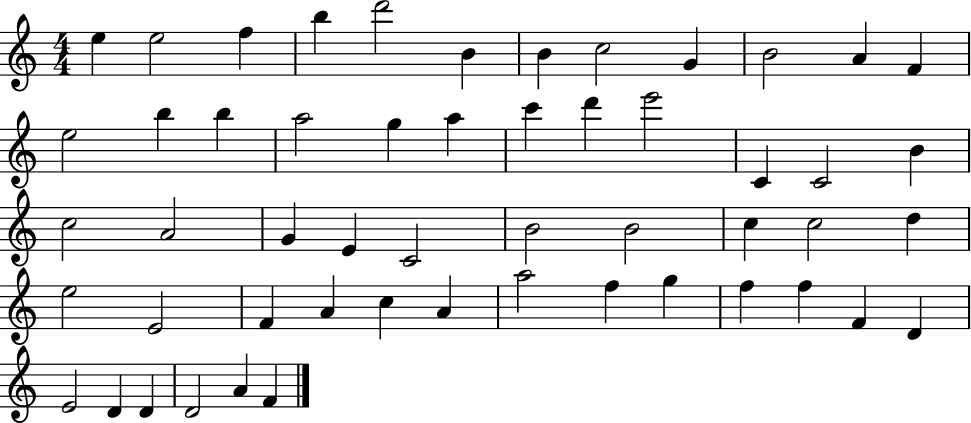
E5/q E5/h F5/q B5/q D6/h B4/q B4/q C5/h G4/q B4/h A4/q F4/q E5/h B5/q B5/q A5/h G5/q A5/q C6/q D6/q E6/h C4/q C4/h B4/q C5/h A4/h G4/q E4/q C4/h B4/h B4/h C5/q C5/h D5/q E5/h E4/h F4/q A4/q C5/q A4/q A5/h F5/q G5/q F5/q F5/q F4/q D4/q E4/h D4/q D4/q D4/h A4/q F4/q